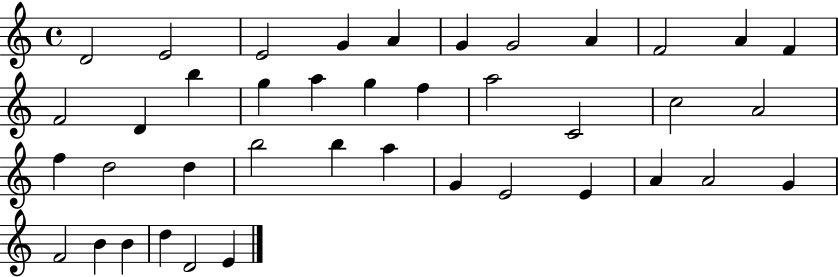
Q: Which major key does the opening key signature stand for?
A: C major